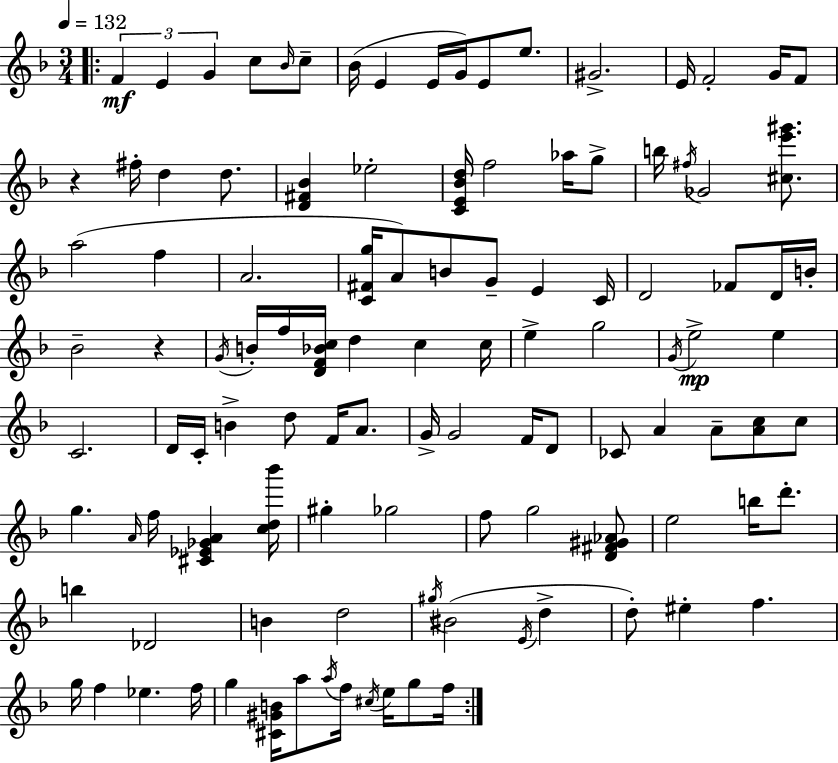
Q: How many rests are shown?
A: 2